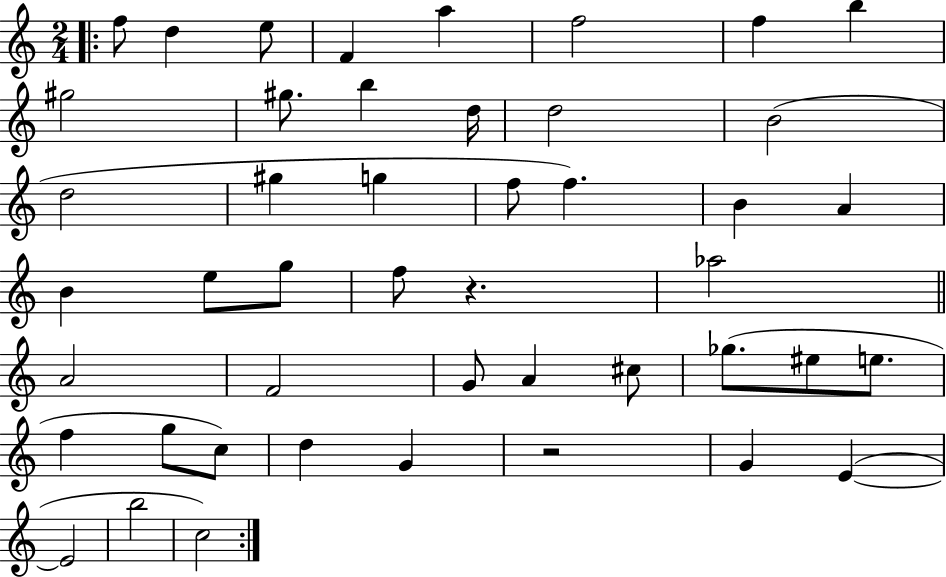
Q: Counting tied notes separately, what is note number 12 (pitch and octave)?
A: D5